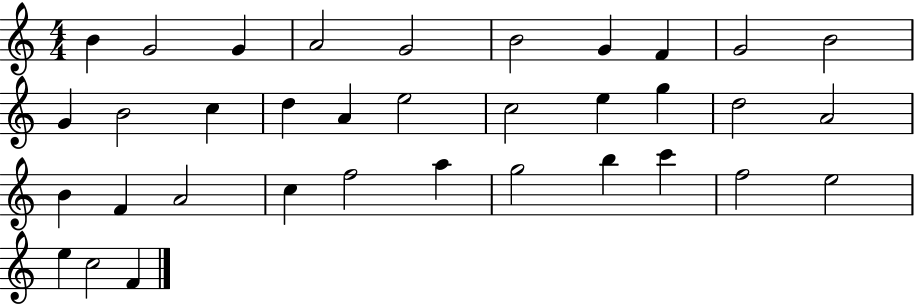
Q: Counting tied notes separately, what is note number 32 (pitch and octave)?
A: E5